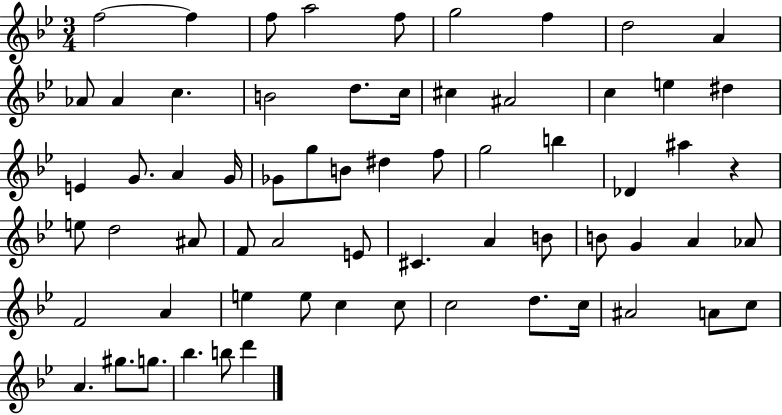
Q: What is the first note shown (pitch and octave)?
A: F5